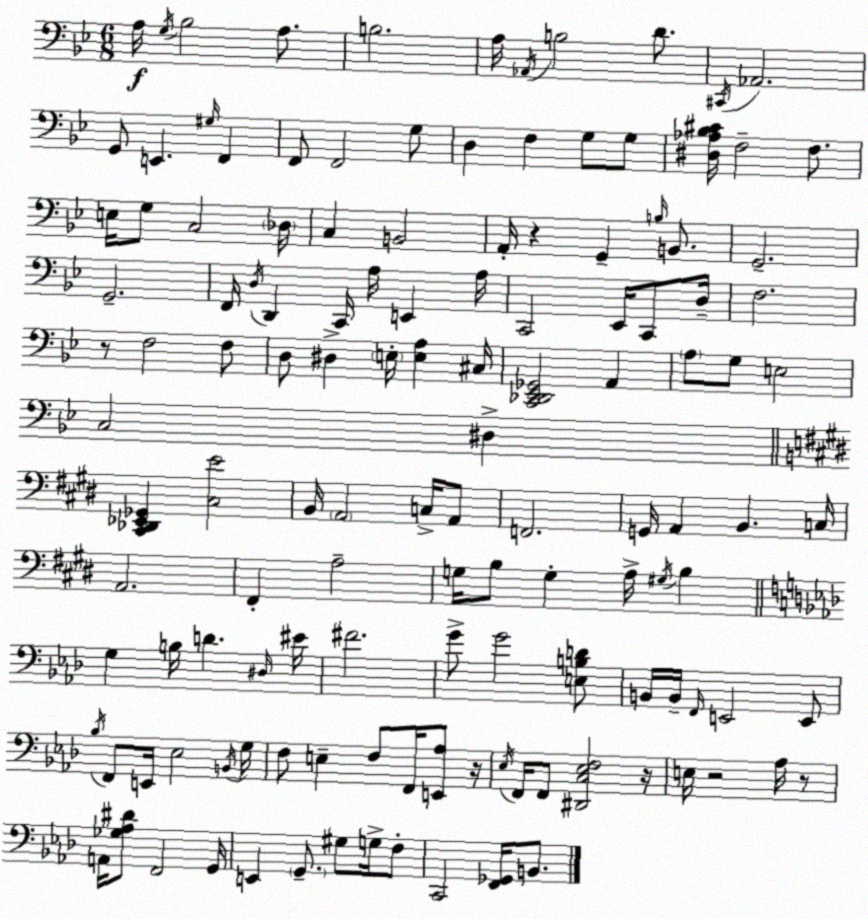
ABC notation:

X:1
T:
M:6/8
L:1/8
K:Gm clef=bass
!f!A,/2 {/G,/2} B,4 A,3/2 | =B,6 | A,/2 {/_A,,/2} =B,4 D3/2 | {/^C,,/2} _A,,6 |
G,, =E,,3 {^G,/2} F,,2 | F,, F,,4 G, | D,2 F,2 G, G, | [^D,_A,B,^C]/2 !tenuto!F,4 F,3/2 |
=E,/2 G, C,4 _D,/2 | C,2 =B,,4 | .A,,/2 z2 !tenuto!G,,2 {=B,/2} =B,,3/2 | !tenuto!G,,6 |
!tenuto!G,,6 | F,,/2 {/D,/2} D,,2 C,,/2 A,/2 =E,,2 A,/2 | C,,4 E,,/2 C,, !tenuto!D,/2 | F,6 |
z F,4 F, | D, !accent!^D,2 .=E,/2 [=E,A,]2 ^C,/2 | [C,,_D,,E,,_G,,]4 A,,2 | A, G, =E,4 |
C,4 !accent!^D,2 ||
K:E clef=bass
[C,,_D,,_E,,_G,,]2 [C,=E]4 | B,,/2 A,,4 !accent!=C,/2 A,, | =F,,6 | =G,,/2 A,,2 B,,3 =C,/2 |
A,,6 | .F,,2 !tenuto!A,4 | =G,/2 B, .=G,2 !accent!A,/2 {/^G,/2} B,2 ||
K:Ab clef=bass
G,2 =B,/2 =D3 {^D,/2} ^E/2 | ^F6 | !accent!G G4 [=E,=B,=D] | =B,,/2 !tenuto!=B,,/2 {F,,/2} =E,,4 =E,, |
{/B,/2} F,, =E,,/2 _E,4 {/=B,,/2} G,/2 | F, !tenuto!=E,2 F, F,,/2 [=E,,A,] z/2 | {/E,/2} F,,/2 F,, [^D,,C,E,F,]4 z/2 | =E,/2 z4 A,/2 z |
=A,,/2 [_G,_A,^D] F,,4 =G,,/2 | =E,,2 !tenuto!G,,3/2 ^G, !accent!=G,/2 .F, | C,,4 [F,,_G,,]/2 =B,,3/2 |]